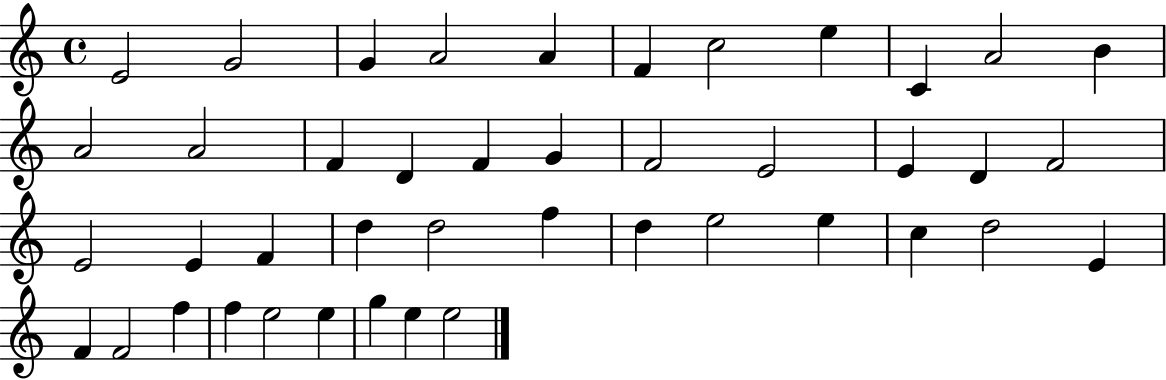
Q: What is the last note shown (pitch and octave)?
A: E5